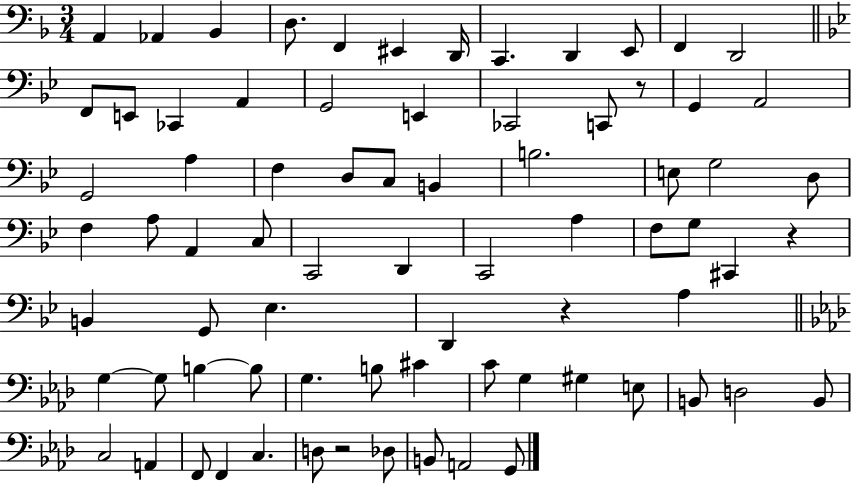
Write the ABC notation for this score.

X:1
T:
M:3/4
L:1/8
K:F clef=bass
A,,2 _A,,2 B,,2 | D,3/2 F,,2 ^E,,2 D,,/2 | C,,3 D,,2 E,, | F,,2 D,,4 ||
K:Gm clef=bass
F,, =E,, _C,,2 A,,2 | G,,4 =E,,2 | _C,,4 =C,, z | G,,2 A,,4 |
G,,4 A,2 | F,2 D, C, =B,,2 | =B,6 | =E, G,4 D, |
F,2 A, A,,2 C, | C,,4 D,,2 | C,,4 A,2 | F, G, ^C,,2 z2 |
=B,,2 G,, E,3 | D,,2 z2 A,2 ||
K:Ab clef=bass
G,2- G, =B,2- =B, | G,3 =B, ^C2 | C G,2 ^G,2 =E, | =B,, =D,4 =B,, |
C,4 =A,,2 | F,, F,,2 C,3 | =D, z4 _D, | =B,, =A,,4 G,, |]